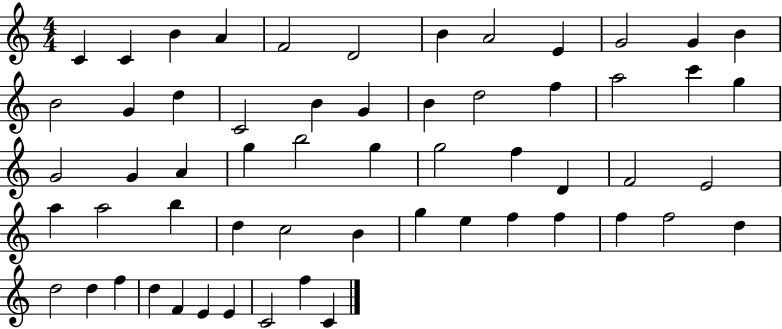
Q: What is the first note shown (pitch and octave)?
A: C4